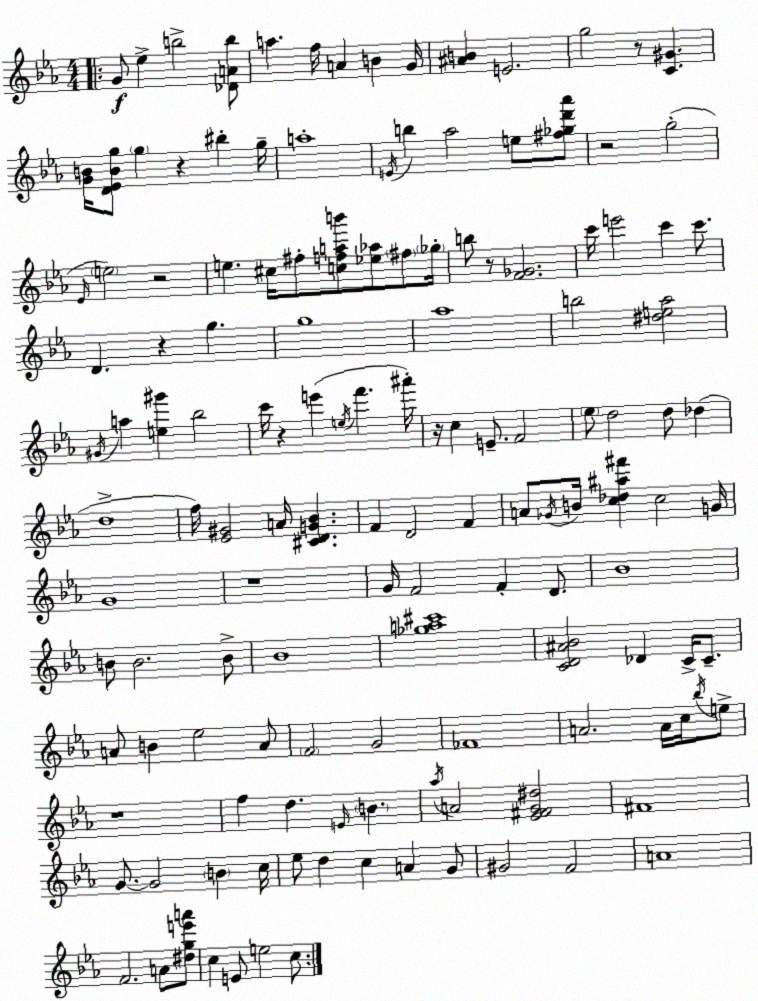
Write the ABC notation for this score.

X:1
T:
M:4/4
L:1/8
K:Cm
|: !f!G !accent!e2 !accent!=b4 [_D=A=b] | =a3 f/2 =A2 =B2 G/2 | [^A=B]2 =E6 | g4 z [C^G]3 |
[G=B]/2 [DE=Bg] g2 z2 .^b2 !tenuto!g/2 | .=a8 | {/=E/2} =b2 a4 =e [^f_gd'a'] | z4 (.g4 |
{E/2} =e4) z4 | =e3 ^c/2 .^f [=c=f=a=b'] [_e_a] ^f ._g/2 | =b z [F_G]6 | c'/2 =e'4 c'2 c'3/2 |
D3 z2 g3 | g8 | a8 | =b4 [^d=ea]4 |
{/^G/2} =a2 [=e^g']2 b4 | c'/2 z2 (=e'2 {/=e/2} f'3 .^a'/2) | z/2 c2 !tenuto!=E3/2 F4 | e d4 d (_d2 |
!accent!d8 | f/2) [E^G]4 =A/2 [^CD=GB]3 | F2 D4 F2 | =A {/_G/2} =B/2 [c_d^a^f']2 c4 =G/2 |
G8 | z8 | G/2 F4 .F2 D3/2 | B8 |
=B =B6 !accent!=B | B8 | [_g=a^c']8 | [CD^AB]4 _D2 !accent!C/2 !tenuto!C3/2 |
=A =B2 e4 =A | F4 G4 | _F8 | =A6 =A/2 c/2 {/b/2} !accent!=e |
z8 | f2 d3 {=E/2} =B3 | {/a/2} =A4 [E^FG^d]4 | ^F8 |
G3/2- G4 =B2 c/2 | e d2 c2 =A2 G | ^G4 F4 | =A8 |
F6 =A [^dg=e'=a'] | c2 =E =e4 c :|